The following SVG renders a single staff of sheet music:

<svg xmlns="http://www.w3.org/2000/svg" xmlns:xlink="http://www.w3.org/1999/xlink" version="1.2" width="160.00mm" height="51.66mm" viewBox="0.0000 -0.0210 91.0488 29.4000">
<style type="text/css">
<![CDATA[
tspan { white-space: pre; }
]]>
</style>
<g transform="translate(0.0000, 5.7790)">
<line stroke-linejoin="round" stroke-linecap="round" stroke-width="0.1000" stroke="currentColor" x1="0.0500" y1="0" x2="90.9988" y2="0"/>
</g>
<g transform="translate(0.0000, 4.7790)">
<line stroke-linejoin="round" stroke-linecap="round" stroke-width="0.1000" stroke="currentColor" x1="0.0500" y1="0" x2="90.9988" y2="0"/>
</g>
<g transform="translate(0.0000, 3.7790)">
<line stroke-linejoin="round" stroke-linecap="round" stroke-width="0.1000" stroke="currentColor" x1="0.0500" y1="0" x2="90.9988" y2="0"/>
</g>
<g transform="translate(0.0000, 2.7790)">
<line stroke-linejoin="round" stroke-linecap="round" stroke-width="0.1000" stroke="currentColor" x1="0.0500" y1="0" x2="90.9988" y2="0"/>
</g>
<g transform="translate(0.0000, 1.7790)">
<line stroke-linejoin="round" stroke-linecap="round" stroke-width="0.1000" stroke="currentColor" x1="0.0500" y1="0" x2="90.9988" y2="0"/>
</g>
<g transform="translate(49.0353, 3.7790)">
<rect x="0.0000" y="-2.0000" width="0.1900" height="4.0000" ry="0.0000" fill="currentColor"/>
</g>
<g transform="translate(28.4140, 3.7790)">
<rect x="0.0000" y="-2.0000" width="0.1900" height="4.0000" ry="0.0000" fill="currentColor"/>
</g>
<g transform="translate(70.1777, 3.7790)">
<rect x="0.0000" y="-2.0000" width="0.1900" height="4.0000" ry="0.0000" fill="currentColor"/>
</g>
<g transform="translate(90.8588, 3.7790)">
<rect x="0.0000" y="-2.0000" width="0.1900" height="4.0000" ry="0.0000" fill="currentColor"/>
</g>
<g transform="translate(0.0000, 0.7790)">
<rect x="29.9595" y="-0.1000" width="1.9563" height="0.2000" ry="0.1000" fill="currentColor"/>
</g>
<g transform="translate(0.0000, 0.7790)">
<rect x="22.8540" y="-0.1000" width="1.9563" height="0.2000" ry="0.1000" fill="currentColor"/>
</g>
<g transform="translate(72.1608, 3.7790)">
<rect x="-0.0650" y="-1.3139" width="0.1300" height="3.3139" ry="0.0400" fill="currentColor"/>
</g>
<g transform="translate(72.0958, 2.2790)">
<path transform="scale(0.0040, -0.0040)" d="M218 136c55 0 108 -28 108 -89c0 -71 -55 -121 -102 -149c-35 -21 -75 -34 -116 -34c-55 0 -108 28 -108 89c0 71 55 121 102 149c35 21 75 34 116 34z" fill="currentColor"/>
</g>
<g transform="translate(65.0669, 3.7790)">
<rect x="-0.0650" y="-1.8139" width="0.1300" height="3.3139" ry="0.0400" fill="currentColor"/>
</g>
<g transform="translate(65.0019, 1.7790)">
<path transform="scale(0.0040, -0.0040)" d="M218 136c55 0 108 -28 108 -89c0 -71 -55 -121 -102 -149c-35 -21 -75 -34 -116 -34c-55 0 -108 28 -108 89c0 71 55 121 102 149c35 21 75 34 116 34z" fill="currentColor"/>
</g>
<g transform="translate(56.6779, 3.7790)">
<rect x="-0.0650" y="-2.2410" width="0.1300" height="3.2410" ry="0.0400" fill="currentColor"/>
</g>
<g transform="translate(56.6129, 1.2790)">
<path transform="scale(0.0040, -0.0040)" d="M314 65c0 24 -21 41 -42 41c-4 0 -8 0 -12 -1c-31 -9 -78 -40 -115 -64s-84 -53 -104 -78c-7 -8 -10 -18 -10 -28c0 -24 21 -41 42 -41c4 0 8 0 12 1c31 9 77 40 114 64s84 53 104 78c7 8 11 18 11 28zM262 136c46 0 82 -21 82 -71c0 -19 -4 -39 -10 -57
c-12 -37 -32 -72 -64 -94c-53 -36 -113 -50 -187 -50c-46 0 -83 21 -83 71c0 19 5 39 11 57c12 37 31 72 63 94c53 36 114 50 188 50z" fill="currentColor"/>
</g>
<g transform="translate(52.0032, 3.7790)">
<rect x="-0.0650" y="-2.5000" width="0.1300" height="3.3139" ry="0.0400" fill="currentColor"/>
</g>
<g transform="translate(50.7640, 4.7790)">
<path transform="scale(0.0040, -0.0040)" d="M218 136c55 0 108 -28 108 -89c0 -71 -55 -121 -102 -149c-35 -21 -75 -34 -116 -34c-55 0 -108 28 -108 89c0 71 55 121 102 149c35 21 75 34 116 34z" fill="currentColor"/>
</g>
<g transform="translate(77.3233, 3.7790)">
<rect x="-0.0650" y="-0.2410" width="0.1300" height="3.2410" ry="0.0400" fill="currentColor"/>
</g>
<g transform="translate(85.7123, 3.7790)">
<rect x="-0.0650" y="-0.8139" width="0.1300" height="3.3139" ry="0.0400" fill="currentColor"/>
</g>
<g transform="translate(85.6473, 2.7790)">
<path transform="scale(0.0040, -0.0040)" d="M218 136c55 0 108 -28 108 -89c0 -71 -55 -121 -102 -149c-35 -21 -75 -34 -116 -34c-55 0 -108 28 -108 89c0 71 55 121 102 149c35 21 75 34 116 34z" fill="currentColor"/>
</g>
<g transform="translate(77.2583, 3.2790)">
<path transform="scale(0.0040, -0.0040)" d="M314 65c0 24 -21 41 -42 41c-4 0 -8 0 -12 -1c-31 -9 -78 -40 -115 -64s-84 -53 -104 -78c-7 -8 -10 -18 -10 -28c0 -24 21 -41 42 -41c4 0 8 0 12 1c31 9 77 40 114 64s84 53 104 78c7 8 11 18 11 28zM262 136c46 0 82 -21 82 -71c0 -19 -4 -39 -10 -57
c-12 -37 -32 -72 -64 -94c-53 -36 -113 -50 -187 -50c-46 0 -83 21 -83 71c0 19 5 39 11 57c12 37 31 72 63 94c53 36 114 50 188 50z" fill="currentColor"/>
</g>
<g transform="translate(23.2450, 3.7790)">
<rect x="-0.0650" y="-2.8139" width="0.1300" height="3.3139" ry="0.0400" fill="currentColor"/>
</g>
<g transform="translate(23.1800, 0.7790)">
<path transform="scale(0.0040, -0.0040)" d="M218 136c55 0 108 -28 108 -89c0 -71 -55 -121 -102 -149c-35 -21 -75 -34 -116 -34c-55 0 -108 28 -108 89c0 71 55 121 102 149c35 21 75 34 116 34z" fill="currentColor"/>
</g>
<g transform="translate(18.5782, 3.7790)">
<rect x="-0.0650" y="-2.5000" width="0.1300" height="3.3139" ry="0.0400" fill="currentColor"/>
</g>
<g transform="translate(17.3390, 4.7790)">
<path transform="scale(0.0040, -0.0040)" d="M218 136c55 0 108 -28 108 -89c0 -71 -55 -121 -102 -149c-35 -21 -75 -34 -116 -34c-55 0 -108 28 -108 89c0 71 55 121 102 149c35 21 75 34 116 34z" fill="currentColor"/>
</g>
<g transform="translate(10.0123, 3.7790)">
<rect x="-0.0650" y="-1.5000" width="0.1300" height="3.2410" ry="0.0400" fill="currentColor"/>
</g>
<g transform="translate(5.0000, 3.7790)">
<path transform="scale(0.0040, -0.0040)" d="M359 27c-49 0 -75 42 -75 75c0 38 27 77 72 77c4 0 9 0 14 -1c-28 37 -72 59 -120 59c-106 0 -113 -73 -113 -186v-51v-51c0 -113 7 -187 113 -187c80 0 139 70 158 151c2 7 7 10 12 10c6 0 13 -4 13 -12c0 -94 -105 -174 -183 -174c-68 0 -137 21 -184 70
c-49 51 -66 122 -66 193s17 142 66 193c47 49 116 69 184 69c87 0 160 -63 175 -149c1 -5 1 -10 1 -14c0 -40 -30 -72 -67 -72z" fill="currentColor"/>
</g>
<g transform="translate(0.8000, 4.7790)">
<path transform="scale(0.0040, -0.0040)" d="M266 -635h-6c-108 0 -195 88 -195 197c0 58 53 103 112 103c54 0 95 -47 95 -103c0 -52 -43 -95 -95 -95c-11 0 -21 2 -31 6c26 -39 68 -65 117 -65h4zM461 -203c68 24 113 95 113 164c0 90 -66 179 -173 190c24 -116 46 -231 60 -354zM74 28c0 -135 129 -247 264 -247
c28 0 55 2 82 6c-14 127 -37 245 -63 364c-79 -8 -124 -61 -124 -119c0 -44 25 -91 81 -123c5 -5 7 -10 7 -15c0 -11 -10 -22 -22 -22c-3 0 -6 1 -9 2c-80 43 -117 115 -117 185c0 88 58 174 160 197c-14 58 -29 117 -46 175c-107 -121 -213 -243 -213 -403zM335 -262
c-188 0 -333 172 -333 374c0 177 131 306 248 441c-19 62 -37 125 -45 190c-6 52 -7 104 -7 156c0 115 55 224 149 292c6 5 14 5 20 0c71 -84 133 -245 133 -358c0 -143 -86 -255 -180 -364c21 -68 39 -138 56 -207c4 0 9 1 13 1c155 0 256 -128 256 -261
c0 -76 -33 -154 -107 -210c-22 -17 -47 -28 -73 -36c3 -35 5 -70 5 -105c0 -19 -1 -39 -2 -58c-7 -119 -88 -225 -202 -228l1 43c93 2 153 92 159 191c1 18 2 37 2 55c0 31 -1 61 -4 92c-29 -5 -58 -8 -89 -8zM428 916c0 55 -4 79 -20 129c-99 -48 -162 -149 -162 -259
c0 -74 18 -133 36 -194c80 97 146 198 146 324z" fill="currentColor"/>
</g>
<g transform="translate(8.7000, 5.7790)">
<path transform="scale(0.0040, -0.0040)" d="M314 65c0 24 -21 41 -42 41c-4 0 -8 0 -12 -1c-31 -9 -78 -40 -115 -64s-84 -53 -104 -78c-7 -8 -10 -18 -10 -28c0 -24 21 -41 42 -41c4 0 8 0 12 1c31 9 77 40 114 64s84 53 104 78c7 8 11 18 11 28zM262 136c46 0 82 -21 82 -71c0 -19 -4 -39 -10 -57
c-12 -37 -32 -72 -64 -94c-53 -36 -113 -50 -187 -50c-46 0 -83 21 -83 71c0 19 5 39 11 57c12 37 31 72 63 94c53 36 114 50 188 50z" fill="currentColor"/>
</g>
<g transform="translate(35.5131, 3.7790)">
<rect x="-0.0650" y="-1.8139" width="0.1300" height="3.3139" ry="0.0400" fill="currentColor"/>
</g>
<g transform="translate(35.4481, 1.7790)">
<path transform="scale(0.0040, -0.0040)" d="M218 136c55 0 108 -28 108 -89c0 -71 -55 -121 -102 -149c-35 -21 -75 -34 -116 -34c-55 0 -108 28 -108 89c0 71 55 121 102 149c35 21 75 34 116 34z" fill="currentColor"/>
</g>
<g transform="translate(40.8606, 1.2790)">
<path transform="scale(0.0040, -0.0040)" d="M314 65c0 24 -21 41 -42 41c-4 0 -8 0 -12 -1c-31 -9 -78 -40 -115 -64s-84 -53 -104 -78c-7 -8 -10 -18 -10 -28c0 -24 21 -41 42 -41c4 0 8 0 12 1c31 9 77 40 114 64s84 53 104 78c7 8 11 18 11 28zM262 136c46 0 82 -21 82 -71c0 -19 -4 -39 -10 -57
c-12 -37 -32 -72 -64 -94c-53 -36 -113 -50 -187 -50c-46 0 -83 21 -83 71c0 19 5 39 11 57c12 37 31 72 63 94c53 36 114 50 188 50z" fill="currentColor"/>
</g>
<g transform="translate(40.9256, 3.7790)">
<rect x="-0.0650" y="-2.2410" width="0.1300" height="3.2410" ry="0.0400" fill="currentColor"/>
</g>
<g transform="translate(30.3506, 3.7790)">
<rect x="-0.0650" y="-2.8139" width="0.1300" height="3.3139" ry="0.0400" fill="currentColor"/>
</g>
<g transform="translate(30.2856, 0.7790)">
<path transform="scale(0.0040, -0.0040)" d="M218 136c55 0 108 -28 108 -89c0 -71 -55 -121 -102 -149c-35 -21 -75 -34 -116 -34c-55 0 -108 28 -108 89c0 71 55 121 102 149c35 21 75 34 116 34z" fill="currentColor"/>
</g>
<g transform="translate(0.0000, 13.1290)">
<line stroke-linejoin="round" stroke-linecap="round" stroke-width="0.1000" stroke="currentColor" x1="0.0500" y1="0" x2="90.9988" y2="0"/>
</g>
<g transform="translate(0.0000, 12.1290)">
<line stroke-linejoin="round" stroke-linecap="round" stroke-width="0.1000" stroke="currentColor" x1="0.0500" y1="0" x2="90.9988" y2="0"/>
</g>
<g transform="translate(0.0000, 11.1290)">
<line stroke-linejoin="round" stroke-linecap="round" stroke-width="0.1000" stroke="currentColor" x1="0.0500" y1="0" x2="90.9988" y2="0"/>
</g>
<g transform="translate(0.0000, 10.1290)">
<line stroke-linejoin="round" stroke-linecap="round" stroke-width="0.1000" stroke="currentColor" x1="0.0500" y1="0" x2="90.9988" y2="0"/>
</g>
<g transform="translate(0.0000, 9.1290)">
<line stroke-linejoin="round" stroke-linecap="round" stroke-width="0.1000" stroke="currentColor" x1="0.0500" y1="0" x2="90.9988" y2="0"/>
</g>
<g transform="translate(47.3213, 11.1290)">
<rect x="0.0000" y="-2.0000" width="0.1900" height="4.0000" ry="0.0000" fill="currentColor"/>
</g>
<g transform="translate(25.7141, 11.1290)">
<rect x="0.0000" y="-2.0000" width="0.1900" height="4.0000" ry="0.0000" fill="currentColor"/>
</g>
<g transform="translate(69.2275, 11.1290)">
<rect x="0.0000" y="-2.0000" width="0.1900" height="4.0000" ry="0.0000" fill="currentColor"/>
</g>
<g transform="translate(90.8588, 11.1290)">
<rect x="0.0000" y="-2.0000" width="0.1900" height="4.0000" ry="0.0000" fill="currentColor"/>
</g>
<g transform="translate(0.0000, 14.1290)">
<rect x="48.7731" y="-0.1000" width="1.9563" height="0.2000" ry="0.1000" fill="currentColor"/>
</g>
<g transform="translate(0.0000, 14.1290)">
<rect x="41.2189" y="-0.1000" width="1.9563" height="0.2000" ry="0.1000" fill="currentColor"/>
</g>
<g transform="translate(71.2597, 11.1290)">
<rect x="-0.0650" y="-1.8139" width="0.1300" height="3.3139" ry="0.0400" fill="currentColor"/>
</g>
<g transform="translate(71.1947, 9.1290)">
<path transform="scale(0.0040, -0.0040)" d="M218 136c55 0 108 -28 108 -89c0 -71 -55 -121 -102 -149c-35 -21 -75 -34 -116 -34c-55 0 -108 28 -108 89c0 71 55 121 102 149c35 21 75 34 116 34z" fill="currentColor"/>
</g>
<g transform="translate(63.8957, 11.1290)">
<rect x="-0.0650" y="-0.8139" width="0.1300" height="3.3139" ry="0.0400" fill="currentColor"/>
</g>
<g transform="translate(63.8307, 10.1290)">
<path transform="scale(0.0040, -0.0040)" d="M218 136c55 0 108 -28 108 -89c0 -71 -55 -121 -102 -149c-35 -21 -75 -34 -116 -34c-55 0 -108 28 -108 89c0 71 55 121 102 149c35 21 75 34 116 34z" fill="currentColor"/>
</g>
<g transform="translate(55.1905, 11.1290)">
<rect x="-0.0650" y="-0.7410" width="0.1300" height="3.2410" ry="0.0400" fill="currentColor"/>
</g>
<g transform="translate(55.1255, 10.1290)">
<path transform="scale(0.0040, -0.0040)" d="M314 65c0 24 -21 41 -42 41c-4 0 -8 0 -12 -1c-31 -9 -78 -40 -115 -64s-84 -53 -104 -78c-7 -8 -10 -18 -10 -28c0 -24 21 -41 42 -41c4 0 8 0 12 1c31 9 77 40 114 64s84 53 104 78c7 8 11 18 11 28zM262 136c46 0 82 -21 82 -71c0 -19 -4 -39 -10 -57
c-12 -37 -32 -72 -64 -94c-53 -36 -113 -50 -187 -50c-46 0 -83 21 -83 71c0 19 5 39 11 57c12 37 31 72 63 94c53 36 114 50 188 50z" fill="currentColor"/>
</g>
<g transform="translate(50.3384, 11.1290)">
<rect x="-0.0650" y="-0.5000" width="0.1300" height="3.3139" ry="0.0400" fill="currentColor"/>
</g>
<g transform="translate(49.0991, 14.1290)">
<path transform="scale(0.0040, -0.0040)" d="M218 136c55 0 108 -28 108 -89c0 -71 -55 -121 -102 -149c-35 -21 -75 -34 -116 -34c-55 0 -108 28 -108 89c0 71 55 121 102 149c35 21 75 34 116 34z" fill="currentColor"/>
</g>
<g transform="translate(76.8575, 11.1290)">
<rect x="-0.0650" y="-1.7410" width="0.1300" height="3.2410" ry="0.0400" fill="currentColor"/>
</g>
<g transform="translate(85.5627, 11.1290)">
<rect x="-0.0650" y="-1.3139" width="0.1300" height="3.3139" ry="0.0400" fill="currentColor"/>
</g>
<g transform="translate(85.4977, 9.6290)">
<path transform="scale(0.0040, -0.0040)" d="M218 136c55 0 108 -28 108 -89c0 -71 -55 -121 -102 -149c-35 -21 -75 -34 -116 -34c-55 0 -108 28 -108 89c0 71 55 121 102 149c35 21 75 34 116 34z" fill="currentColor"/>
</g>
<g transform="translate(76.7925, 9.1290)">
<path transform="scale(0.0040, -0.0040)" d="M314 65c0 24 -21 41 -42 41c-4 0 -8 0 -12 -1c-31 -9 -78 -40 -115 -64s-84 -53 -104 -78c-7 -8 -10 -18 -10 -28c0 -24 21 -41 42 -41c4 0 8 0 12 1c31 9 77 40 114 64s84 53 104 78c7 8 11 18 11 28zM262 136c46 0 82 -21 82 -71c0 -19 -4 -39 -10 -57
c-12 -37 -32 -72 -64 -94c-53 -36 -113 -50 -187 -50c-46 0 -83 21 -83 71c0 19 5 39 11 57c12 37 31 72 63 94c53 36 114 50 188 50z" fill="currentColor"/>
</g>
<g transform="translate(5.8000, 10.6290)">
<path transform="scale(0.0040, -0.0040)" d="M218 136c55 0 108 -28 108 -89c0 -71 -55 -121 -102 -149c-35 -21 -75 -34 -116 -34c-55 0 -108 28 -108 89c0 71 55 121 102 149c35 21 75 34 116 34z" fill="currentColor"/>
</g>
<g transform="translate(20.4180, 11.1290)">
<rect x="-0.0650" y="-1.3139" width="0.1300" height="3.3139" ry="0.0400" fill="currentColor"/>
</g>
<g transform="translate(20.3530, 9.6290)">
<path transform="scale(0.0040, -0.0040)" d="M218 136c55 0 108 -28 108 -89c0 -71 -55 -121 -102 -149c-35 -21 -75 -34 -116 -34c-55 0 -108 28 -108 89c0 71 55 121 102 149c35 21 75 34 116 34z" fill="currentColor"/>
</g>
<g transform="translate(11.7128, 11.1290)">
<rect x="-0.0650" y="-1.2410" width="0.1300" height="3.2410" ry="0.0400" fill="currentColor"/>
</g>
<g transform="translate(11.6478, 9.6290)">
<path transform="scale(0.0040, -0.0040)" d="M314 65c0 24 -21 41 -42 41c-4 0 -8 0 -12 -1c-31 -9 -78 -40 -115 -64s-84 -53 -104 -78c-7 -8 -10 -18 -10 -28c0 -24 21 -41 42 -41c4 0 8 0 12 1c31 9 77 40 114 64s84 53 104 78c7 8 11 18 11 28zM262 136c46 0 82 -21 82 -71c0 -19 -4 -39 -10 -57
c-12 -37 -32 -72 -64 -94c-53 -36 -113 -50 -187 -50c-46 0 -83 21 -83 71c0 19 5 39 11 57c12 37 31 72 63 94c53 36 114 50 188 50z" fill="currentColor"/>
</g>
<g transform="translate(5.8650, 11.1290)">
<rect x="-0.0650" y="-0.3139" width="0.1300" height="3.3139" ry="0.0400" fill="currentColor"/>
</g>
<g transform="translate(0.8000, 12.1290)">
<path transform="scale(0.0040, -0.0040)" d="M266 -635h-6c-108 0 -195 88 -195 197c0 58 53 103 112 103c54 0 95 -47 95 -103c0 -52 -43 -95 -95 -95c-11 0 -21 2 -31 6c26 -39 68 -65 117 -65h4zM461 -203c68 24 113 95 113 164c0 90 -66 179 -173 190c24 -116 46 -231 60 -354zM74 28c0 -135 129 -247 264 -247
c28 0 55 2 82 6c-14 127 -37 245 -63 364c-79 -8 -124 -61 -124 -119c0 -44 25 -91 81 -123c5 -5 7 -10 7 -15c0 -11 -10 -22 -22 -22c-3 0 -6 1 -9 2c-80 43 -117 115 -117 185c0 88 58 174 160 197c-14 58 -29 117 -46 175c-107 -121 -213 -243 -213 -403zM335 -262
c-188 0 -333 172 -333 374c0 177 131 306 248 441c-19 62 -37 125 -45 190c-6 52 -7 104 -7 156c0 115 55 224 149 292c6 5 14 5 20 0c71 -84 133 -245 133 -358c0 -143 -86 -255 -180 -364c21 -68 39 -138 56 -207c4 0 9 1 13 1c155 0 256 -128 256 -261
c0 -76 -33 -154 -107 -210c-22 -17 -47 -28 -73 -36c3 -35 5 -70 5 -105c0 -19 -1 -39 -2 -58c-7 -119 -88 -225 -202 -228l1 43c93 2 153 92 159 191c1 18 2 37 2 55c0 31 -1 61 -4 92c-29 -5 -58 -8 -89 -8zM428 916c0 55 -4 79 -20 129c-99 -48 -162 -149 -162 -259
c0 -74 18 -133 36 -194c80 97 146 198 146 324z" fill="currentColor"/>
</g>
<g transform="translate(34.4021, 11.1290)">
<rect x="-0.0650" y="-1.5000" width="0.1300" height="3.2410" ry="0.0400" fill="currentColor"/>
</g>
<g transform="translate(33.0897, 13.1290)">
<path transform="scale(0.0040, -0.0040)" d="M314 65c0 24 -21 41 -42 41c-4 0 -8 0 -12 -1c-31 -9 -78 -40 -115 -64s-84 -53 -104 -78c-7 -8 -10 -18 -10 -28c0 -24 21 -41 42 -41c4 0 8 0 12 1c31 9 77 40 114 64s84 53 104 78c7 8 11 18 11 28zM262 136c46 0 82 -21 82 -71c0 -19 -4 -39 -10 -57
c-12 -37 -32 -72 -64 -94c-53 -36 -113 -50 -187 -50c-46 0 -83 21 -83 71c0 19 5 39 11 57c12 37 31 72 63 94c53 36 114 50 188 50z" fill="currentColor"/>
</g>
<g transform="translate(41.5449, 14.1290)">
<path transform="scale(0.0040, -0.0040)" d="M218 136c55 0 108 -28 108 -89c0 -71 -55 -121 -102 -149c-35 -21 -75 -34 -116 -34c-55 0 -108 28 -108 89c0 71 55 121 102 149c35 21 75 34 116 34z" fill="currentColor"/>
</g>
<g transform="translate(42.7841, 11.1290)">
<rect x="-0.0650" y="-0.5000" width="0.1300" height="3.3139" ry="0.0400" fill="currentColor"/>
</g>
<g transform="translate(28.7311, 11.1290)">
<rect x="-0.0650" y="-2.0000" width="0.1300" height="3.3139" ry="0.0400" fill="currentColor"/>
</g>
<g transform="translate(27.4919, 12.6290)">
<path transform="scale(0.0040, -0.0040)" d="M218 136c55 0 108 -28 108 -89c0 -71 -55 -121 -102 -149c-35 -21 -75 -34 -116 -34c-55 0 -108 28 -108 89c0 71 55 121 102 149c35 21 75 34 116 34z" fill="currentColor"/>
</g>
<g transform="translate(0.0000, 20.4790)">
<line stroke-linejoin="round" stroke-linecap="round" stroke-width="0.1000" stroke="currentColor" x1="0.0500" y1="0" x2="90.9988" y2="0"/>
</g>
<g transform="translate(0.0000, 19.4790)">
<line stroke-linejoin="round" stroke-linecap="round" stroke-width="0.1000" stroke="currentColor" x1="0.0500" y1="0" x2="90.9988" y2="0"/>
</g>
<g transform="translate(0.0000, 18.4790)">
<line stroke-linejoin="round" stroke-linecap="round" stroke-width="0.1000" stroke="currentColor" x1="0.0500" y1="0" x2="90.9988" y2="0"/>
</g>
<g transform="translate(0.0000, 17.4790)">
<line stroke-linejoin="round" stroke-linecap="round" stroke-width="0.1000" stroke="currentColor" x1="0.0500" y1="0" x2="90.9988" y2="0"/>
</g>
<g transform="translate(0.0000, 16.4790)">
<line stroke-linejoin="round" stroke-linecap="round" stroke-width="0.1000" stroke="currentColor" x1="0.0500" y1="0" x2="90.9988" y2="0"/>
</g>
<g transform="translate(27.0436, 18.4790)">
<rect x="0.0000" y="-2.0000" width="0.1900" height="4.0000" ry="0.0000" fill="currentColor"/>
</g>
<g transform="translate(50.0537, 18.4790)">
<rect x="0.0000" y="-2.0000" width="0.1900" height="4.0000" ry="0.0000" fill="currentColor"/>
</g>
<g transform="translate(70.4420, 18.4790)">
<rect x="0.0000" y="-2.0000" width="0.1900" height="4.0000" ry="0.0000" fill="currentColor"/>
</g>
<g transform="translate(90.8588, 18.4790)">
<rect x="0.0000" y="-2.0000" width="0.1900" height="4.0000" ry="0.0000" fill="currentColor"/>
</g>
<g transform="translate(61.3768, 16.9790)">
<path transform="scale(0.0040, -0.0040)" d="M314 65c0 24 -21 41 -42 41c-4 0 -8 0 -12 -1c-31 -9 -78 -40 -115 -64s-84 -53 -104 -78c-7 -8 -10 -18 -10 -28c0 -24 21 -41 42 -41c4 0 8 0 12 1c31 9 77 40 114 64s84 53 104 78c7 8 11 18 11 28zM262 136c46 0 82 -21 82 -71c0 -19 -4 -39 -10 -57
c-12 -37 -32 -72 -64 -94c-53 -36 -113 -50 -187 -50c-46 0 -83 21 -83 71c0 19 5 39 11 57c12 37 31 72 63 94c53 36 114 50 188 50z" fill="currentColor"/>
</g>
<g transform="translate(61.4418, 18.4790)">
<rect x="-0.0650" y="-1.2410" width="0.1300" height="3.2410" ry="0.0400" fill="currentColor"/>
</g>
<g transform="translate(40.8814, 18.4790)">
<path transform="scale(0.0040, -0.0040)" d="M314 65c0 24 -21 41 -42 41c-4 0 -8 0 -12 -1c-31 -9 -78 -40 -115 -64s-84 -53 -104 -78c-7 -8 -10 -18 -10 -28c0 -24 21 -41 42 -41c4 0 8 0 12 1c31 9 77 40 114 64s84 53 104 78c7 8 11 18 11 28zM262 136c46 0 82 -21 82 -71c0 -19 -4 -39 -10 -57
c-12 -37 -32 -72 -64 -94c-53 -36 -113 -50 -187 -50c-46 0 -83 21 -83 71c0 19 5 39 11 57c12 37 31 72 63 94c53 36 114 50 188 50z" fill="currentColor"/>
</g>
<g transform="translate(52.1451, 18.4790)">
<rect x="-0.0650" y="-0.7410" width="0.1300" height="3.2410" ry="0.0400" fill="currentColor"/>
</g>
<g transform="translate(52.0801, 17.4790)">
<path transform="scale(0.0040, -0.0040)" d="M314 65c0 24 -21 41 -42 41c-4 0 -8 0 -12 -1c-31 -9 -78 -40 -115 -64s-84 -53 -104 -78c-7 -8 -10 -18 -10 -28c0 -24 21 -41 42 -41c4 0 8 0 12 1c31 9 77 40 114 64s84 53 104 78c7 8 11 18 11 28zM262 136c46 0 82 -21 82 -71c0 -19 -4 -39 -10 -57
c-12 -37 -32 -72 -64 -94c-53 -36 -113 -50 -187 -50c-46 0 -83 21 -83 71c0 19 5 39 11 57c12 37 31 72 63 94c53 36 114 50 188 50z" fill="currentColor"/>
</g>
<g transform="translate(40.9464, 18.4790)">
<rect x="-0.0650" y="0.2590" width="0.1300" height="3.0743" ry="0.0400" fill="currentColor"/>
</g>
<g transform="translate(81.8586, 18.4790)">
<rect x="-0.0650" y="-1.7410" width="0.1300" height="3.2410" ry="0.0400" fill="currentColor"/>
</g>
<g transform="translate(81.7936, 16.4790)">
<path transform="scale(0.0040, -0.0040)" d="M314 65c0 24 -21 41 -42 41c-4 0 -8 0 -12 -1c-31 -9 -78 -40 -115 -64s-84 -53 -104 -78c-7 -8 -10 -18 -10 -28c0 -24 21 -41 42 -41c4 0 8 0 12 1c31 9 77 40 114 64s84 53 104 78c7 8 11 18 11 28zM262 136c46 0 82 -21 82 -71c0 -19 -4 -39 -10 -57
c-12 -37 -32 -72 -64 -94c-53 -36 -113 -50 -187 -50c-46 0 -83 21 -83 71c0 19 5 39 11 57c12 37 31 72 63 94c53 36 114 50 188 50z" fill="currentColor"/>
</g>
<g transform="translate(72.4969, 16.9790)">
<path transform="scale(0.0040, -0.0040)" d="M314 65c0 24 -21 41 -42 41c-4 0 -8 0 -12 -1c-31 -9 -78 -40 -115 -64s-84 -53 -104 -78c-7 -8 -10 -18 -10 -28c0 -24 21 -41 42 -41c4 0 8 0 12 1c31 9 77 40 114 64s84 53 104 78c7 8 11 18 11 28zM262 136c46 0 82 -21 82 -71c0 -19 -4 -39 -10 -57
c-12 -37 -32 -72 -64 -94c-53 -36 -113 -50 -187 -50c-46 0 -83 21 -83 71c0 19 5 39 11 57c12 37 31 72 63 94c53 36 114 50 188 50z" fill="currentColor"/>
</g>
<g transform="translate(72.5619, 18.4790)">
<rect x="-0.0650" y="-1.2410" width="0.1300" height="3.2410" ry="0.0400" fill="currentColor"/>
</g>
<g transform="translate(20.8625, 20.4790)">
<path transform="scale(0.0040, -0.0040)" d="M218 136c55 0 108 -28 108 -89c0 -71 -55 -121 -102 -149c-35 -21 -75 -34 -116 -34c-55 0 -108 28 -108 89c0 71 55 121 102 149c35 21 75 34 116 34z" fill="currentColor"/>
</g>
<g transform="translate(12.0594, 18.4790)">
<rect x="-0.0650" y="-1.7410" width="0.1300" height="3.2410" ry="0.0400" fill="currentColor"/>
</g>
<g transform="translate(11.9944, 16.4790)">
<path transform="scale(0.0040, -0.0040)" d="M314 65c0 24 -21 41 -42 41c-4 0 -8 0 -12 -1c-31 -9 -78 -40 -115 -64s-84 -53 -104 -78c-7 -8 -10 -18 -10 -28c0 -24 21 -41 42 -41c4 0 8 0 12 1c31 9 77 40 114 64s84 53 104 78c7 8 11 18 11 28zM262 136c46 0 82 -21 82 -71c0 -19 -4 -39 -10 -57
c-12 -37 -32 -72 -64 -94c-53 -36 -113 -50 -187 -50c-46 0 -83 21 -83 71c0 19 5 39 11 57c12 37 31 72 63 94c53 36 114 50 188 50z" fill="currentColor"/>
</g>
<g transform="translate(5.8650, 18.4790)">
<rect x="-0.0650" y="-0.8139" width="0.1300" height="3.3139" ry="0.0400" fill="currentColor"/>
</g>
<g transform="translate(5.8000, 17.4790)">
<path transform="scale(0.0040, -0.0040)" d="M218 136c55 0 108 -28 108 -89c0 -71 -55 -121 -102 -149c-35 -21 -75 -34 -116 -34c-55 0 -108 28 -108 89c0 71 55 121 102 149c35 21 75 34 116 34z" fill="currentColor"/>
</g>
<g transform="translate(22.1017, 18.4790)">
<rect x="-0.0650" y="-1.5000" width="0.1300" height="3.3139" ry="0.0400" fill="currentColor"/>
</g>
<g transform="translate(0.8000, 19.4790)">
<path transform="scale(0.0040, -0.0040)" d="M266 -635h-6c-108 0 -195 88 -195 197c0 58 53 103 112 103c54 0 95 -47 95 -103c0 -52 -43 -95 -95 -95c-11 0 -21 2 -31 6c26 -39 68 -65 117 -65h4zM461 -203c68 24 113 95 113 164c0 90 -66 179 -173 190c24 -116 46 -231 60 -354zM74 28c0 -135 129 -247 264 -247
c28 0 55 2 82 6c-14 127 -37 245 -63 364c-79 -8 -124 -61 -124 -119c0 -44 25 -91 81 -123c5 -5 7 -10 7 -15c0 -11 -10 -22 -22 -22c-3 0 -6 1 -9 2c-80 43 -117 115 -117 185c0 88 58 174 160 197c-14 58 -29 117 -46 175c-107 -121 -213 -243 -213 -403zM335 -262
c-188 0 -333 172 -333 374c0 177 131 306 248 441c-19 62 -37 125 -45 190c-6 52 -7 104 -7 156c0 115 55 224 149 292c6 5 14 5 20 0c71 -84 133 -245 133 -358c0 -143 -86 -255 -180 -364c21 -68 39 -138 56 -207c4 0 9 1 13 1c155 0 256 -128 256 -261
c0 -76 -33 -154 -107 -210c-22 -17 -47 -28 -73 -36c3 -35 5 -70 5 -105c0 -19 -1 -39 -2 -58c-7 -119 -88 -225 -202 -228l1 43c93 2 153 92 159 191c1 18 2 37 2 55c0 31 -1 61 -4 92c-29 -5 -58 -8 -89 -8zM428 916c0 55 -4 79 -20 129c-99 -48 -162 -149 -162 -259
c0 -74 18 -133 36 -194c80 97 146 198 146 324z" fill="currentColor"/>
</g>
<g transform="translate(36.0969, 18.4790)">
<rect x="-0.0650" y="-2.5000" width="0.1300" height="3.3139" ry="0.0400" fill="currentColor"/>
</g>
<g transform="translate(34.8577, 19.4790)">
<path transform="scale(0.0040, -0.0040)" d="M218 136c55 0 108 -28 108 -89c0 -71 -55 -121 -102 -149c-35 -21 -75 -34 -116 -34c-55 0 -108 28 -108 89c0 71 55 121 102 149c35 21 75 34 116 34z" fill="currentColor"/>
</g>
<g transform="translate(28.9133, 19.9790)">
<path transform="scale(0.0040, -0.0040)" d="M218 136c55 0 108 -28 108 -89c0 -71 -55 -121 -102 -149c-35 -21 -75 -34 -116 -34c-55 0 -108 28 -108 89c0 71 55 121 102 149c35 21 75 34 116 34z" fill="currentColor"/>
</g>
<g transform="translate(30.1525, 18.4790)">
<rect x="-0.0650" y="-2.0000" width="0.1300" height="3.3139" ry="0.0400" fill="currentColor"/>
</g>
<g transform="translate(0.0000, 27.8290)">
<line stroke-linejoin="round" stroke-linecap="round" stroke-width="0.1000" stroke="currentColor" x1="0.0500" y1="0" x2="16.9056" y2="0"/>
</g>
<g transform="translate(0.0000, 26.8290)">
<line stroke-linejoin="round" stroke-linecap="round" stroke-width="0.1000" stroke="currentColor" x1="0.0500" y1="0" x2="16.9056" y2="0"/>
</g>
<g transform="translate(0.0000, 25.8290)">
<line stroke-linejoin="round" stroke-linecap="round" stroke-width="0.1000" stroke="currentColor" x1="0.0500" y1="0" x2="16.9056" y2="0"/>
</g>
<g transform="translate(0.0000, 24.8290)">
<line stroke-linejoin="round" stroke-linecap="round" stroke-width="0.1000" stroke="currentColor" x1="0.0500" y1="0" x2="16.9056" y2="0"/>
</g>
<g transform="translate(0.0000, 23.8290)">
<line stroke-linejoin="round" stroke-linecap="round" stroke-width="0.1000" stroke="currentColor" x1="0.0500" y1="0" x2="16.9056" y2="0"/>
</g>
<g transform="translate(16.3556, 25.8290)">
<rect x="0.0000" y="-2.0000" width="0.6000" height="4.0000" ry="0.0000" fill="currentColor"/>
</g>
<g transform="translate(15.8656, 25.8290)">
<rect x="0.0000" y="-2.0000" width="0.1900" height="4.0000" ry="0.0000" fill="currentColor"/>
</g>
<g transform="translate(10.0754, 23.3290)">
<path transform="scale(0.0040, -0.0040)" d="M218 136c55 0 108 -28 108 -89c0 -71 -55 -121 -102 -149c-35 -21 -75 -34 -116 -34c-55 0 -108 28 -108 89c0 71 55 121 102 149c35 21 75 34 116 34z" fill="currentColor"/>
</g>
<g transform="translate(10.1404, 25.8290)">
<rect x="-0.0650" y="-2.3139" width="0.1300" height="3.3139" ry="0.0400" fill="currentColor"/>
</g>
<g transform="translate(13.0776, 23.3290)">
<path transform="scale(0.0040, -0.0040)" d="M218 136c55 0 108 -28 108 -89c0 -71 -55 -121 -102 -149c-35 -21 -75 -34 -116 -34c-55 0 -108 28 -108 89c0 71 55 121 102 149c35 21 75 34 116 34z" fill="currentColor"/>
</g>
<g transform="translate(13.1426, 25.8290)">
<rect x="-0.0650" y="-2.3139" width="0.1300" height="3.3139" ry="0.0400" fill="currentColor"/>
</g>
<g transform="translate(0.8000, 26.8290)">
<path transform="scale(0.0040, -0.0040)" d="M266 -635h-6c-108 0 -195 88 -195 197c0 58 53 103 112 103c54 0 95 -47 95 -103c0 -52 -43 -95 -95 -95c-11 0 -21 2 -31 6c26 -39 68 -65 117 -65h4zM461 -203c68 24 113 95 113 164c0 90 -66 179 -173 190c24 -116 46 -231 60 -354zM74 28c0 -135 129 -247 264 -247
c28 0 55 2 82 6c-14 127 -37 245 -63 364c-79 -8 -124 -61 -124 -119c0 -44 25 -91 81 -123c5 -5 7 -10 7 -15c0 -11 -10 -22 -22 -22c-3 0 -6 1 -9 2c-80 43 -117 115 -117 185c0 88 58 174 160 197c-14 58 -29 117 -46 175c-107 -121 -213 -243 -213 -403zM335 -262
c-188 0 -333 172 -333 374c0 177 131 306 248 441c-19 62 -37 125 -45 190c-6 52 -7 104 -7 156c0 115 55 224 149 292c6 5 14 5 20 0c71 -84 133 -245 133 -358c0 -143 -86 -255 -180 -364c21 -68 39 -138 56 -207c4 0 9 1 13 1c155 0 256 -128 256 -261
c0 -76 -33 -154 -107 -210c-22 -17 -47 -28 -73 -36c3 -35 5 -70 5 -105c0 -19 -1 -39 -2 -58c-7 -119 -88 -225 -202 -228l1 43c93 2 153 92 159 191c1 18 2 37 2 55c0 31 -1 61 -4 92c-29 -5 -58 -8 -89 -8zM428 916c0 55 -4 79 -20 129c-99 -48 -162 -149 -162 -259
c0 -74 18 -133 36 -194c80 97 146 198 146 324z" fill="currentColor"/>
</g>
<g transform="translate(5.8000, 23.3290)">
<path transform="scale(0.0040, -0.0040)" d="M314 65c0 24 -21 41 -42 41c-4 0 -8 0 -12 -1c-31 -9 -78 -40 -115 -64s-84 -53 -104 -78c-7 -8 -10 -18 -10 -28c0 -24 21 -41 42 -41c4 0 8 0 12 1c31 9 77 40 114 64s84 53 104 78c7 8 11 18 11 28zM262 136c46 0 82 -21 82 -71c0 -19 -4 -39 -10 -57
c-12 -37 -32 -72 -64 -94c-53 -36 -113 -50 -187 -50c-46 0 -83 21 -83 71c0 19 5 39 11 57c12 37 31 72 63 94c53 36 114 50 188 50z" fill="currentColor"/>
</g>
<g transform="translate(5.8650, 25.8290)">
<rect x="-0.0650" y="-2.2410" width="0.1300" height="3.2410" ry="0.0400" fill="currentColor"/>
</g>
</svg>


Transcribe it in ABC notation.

X:1
T:
M:C
L:1/8
K:C
E4 G2 a2 | a2 f2 g4 | G2 g4 f2 | e2 c4 d2 |
c2 e4 e2 | F2 E4 C2 | C2 d4 d2 | f2 f4 e2 |
d2 f4 E2 | F2 G2 B4 | d4 e4 | e4 f4 |
g4 g2 g2 |]